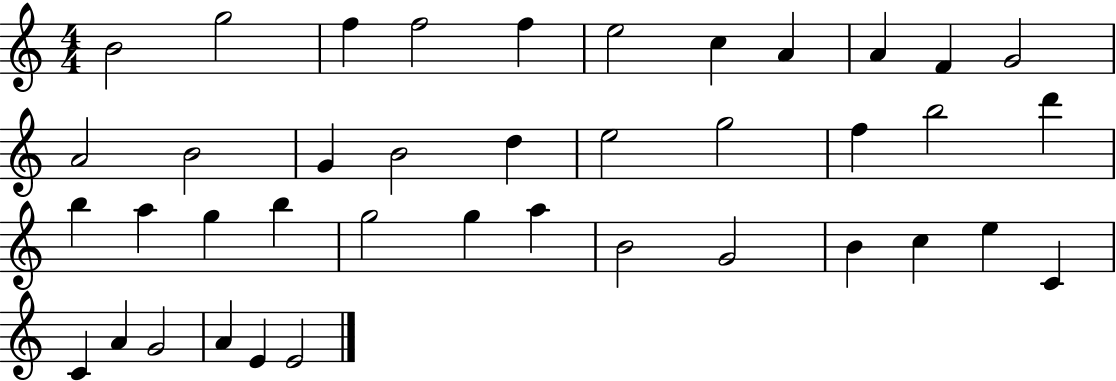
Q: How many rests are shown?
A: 0